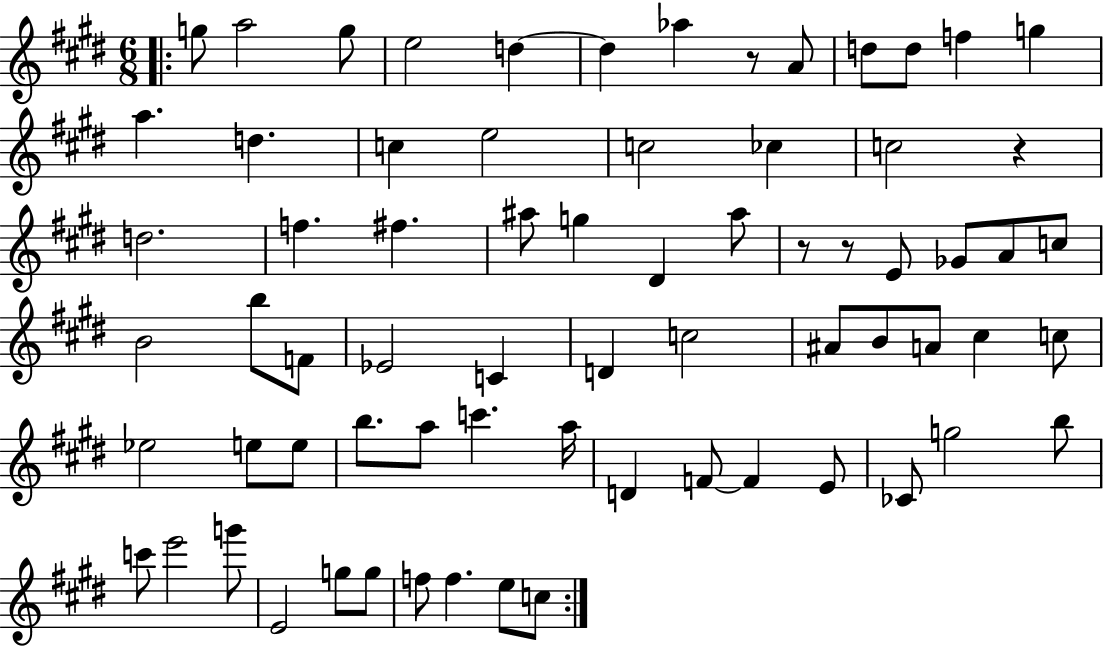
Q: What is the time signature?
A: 6/8